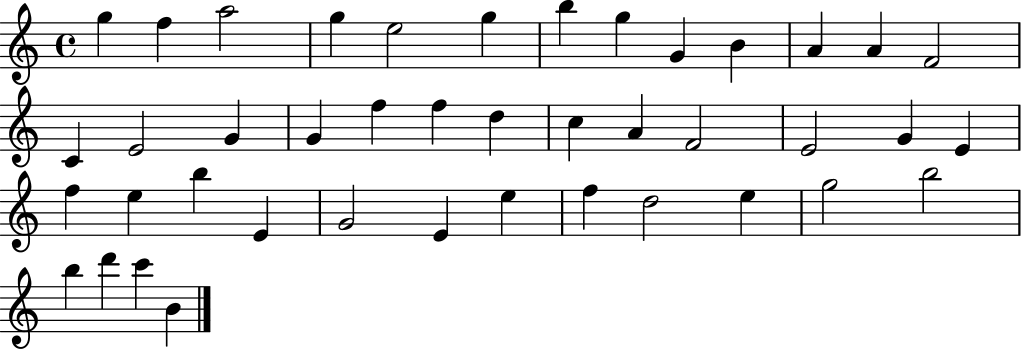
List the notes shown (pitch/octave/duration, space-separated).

G5/q F5/q A5/h G5/q E5/h G5/q B5/q G5/q G4/q B4/q A4/q A4/q F4/h C4/q E4/h G4/q G4/q F5/q F5/q D5/q C5/q A4/q F4/h E4/h G4/q E4/q F5/q E5/q B5/q E4/q G4/h E4/q E5/q F5/q D5/h E5/q G5/h B5/h B5/q D6/q C6/q B4/q